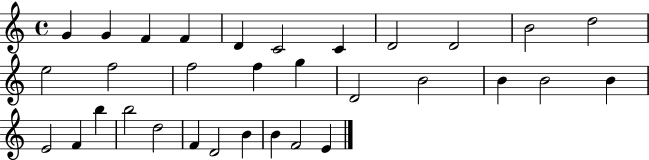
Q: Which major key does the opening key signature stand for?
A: C major